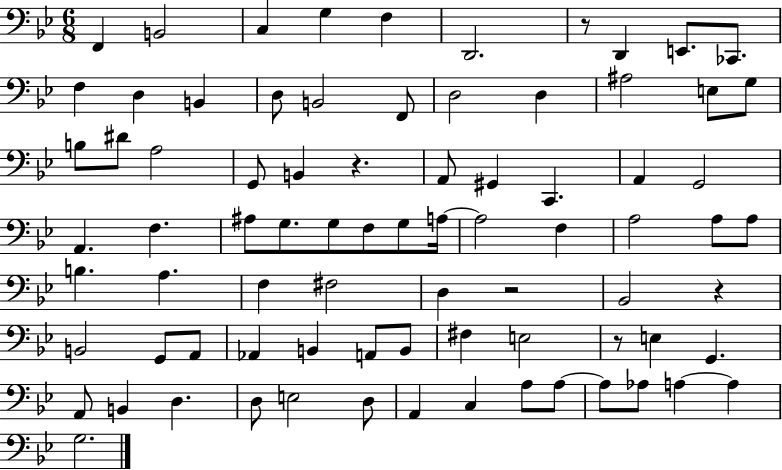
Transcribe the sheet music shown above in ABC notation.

X:1
T:
M:6/8
L:1/8
K:Bb clef=bass
F,,2 =B,,4 | C,2 G,2 F,2 | D,,6 | z D,,2 =E,,3/2 _C,,3/2 |
F,2 D,2 =B,,2 | D, =B,,4 F,, | D,4 D,2 | ^A,4 =E, G, |
=B, ^D A,4 | G,, =B,,2 z3 | A,, ^G,,2 C,,3 | A,,2 G,,4 |
A,,3 F,3 | ^A, G,3/2 G, F, G, =A,/2- | A,4 F,2 | A,4 A, A, |
=B,3 A,3 | F,2 ^F,4 | D,2 z4 | B,,4 z2 |
=B,,4 G,, A,, | _A,,2 =B,,2 =A,, =B,, | ^F,2 =E,4 | z =E,2 G,,3 |
A,, =B,,2 D,3 | D, =E,4 D, | A,,2 C,2 A, A,- | A, _A, =A,2- =A,2 |
G,6 |]